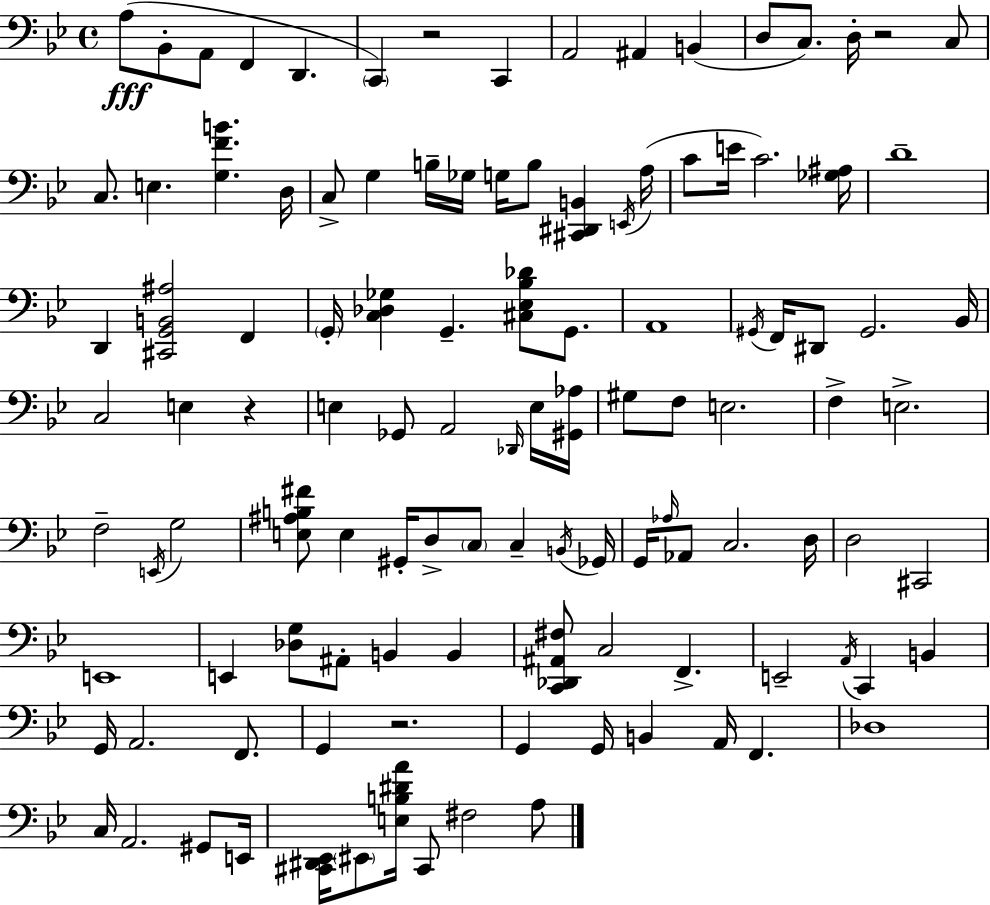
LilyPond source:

{
  \clef bass
  \time 4/4
  \defaultTimeSignature
  \key g \minor
  a8(\fff bes,8-. a,8 f,4 d,4. | \parenthesize c,4) r2 c,4 | a,2 ais,4 b,4( | d8 c8.) d16-. r2 c8 | \break c8. e4. <g f' b'>4. d16 | c8-> g4 b16-- ges16 g16 b8 <cis, dis, b,>4 \acciaccatura { e,16 } a16( | c'8 e'16 c'2.) <ges ais>16 | d'1-- | \break d,4 <cis, g, b, ais>2 f,4 | \parenthesize g,16-. <c des ges>4 g,4.-- <cis ees bes des'>8 g,8. | a,1 | \acciaccatura { gis,16 } f,16 dis,8 gis,2. bes,16 | \break c2 e4 r4 | e4 ges,8 a,2 \grace { des,16 } e16 <gis, aes>16 | gis8 f8 e2. | f4-> e2.-> | \break f2-- \acciaccatura { e,16 } g2 | <e ais b fis'>8 e4 gis,16-. d8-> \parenthesize c8 c4-- \acciaccatura { b,16 } ges,16 | g,16 \grace { aes16 } aes,8 c2. d16 | d2 cis,2 | \break e,1 | e,4 <des g>8 ais,8-. b,4 b,4 | <c, des, ais, fis>8 c2 f,4.-> | e,2-- \acciaccatura { a,16 } c,4 b,4 | \break g,16 a,2. f,8. | g,4 r2. | g,4 g,16 b,4 a,16 f,4. | des1 | \break c16 a,2. gis,8 e,16 | <cis, dis, ees,>16 \parenthesize eis,8 <e b dis' a'>16 cis,8 fis2 a8 | \bar "|."
}